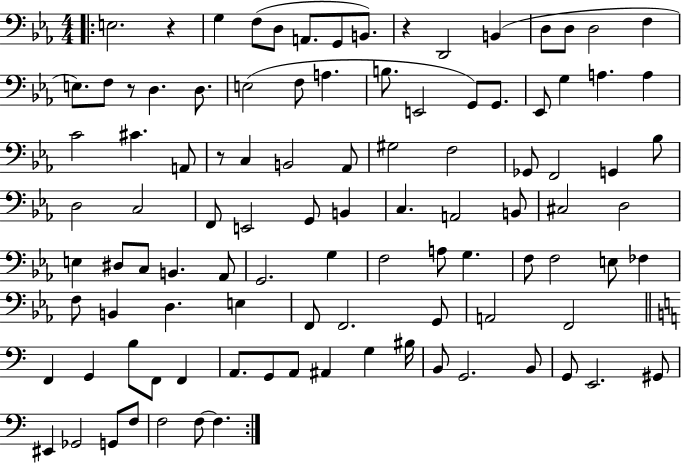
X:1
T:
M:4/4
L:1/8
K:Eb clef=bass
|: =E,6 z2 | G,2 (F, D, =A,,3/2 G,, =B,,3/2) | z2 D,,4 (=B,,2 | D, D, D,4 F,2 |
=E,3/2) F, z D,3 D,3/2 | (=E,4 F, =A,3 | =B,3/2 =E,,4 G,,) G,,3/2 | E,, G,2 =A,3 =A,2 |
C4 ^C3 =A,, | z C,2 =B,,4 A,, | ^G,4 F,4 | _G,, F,,4 =G,,2 B, |
D,4 C,4 | F,, =E,,4 G,, =B,,2 | C,3 =A,,4 =B,, | ^C,4 D,4 |
=E,2 ^D, C, =B,,3 A,, | G,,6 G,2 | F,4 =A, G,3 | F, F,4 =E, _F,2 |
F, =B,,2 D,3 =E,2 | F,, F,,6 G,, | =A,,4 F,,4 ||
K:C clef=bass
F,,2 G,,2 B, F,, F,,2 | A,,3/2 G,, A,, ^A,,2 G,2 ^B,/2 | B,, G,,6 B,, | G,, E,,6 ^G,, |
^E,,2 _G,,4 =G,, F, | F,4 F,- F,3 :|